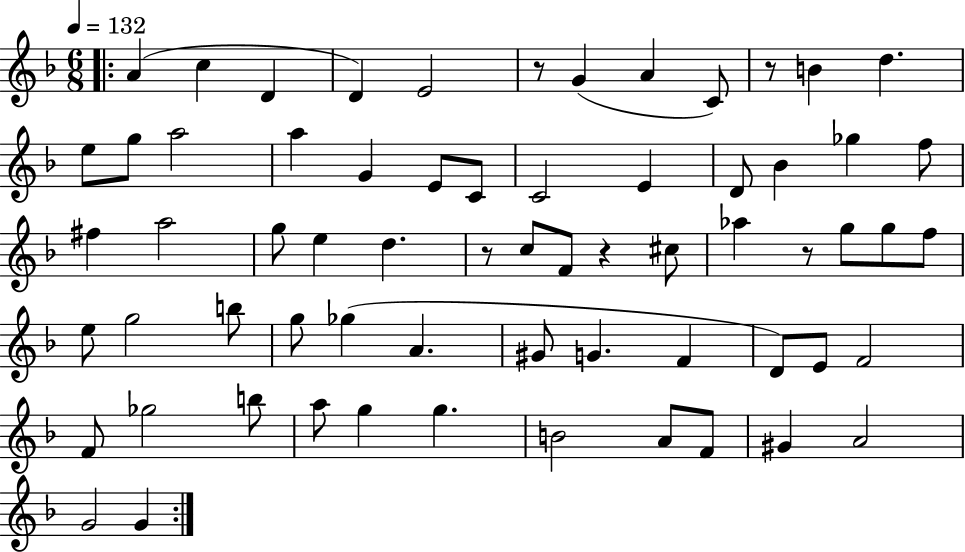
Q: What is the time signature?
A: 6/8